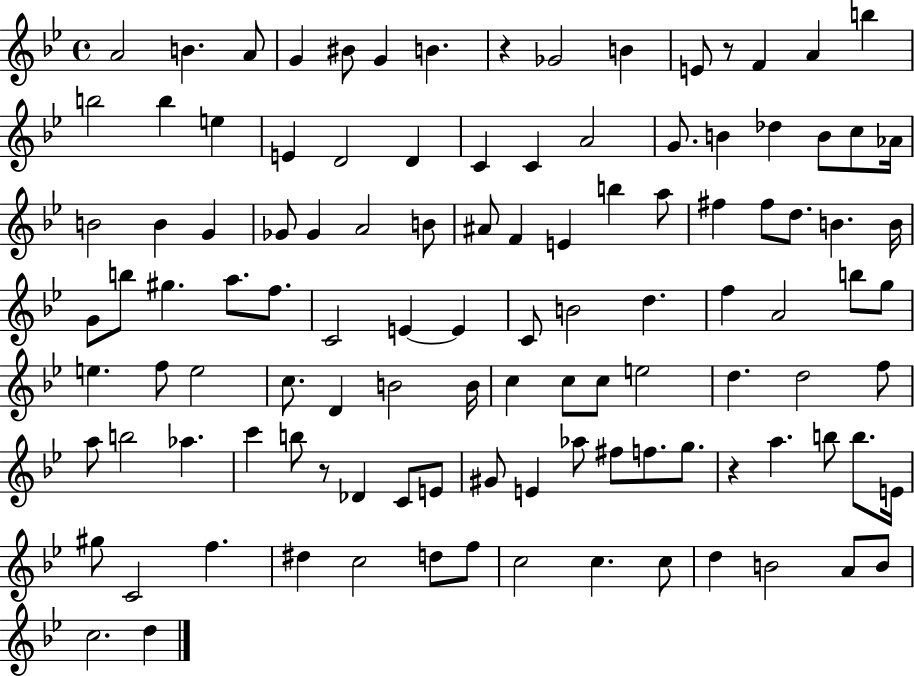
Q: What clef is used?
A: treble